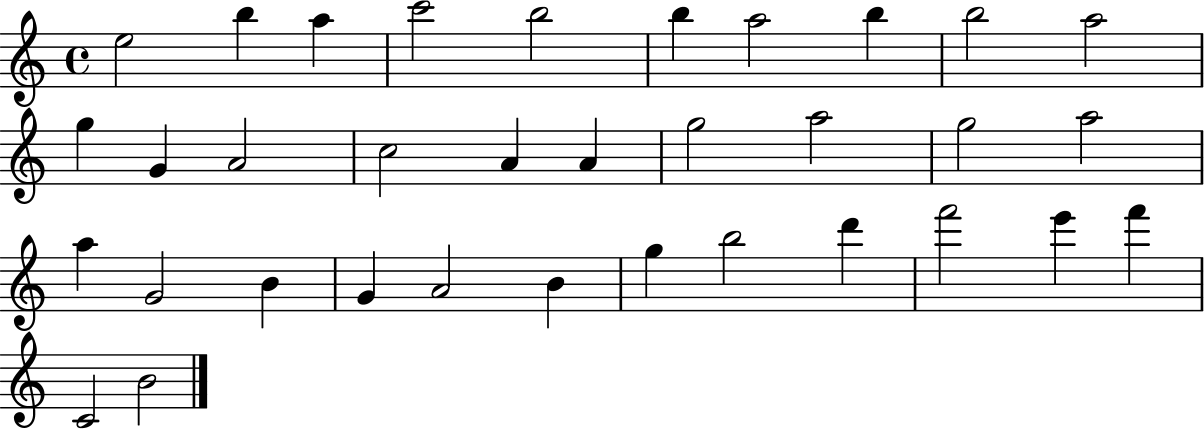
{
  \clef treble
  \time 4/4
  \defaultTimeSignature
  \key c \major
  e''2 b''4 a''4 | c'''2 b''2 | b''4 a''2 b''4 | b''2 a''2 | \break g''4 g'4 a'2 | c''2 a'4 a'4 | g''2 a''2 | g''2 a''2 | \break a''4 g'2 b'4 | g'4 a'2 b'4 | g''4 b''2 d'''4 | f'''2 e'''4 f'''4 | \break c'2 b'2 | \bar "|."
}